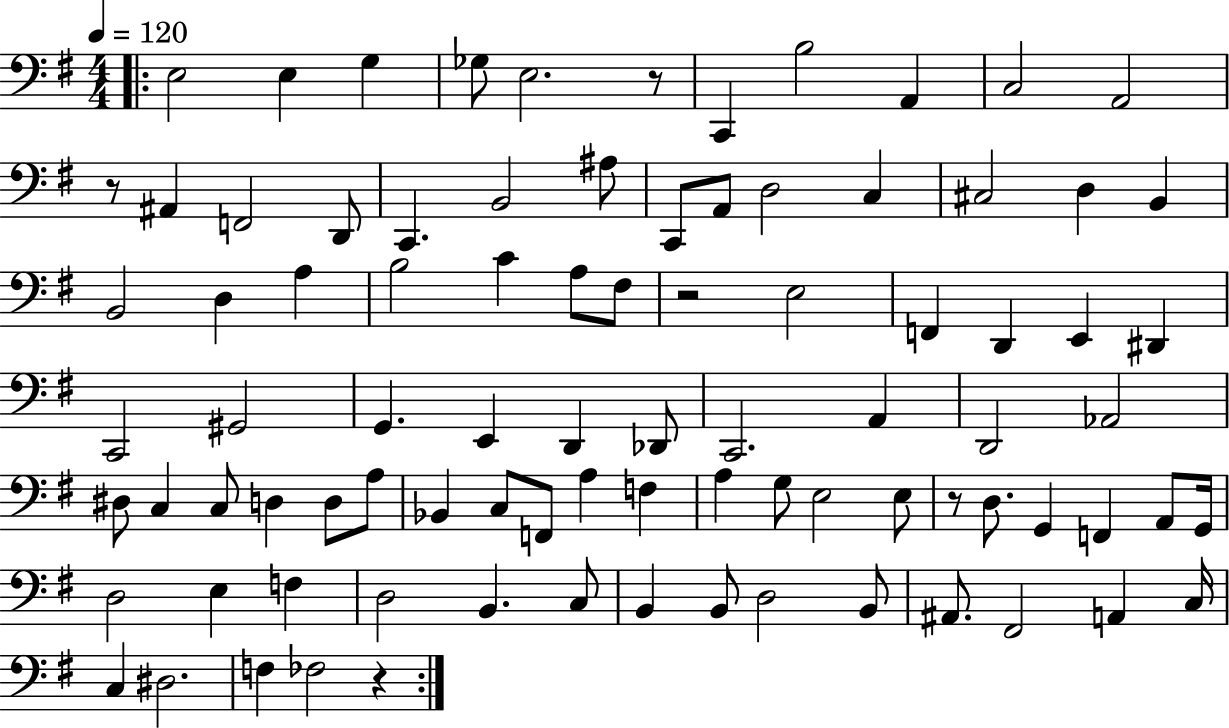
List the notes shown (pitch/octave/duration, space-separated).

E3/h E3/q G3/q Gb3/e E3/h. R/e C2/q B3/h A2/q C3/h A2/h R/e A#2/q F2/h D2/e C2/q. B2/h A#3/e C2/e A2/e D3/h C3/q C#3/h D3/q B2/q B2/h D3/q A3/q B3/h C4/q A3/e F#3/e R/h E3/h F2/q D2/q E2/q D#2/q C2/h G#2/h G2/q. E2/q D2/q Db2/e C2/h. A2/q D2/h Ab2/h D#3/e C3/q C3/e D3/q D3/e A3/e Bb2/q C3/e F2/e A3/q F3/q A3/q G3/e E3/h E3/e R/e D3/e. G2/q F2/q A2/e G2/s D3/h E3/q F3/q D3/h B2/q. C3/e B2/q B2/e D3/h B2/e A#2/e. F#2/h A2/q C3/s C3/q D#3/h. F3/q Fb3/h R/q